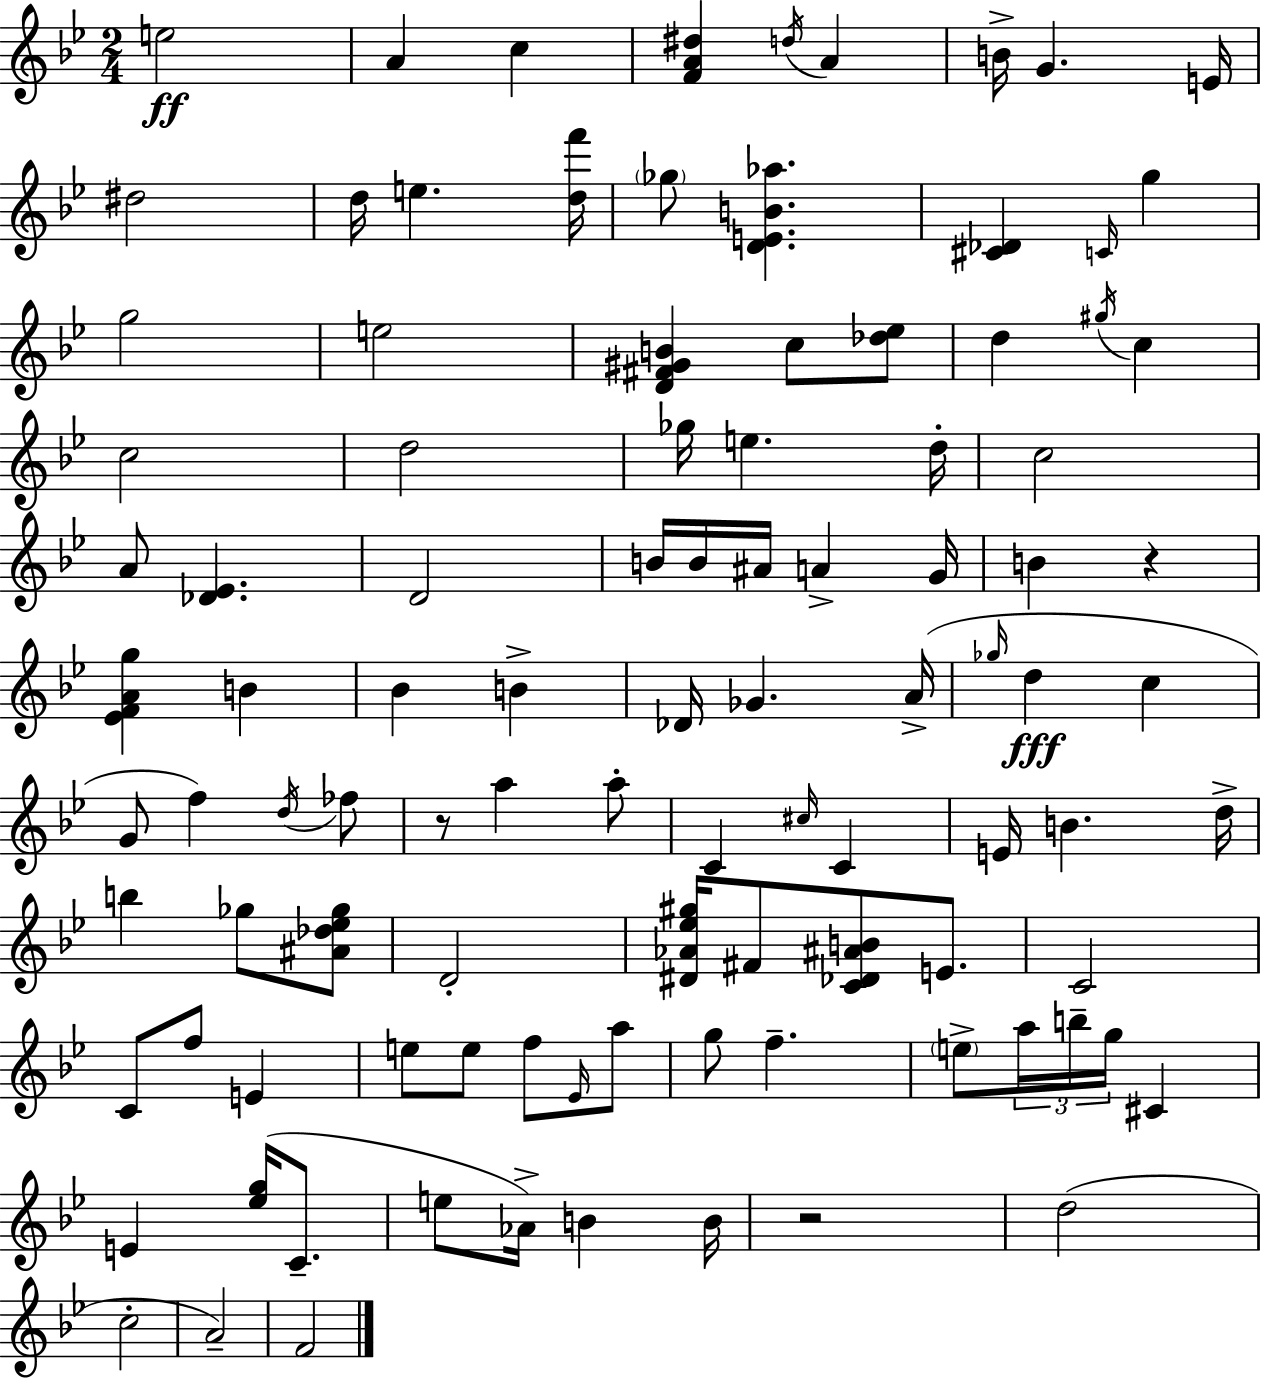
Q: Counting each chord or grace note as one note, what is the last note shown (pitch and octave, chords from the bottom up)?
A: F4